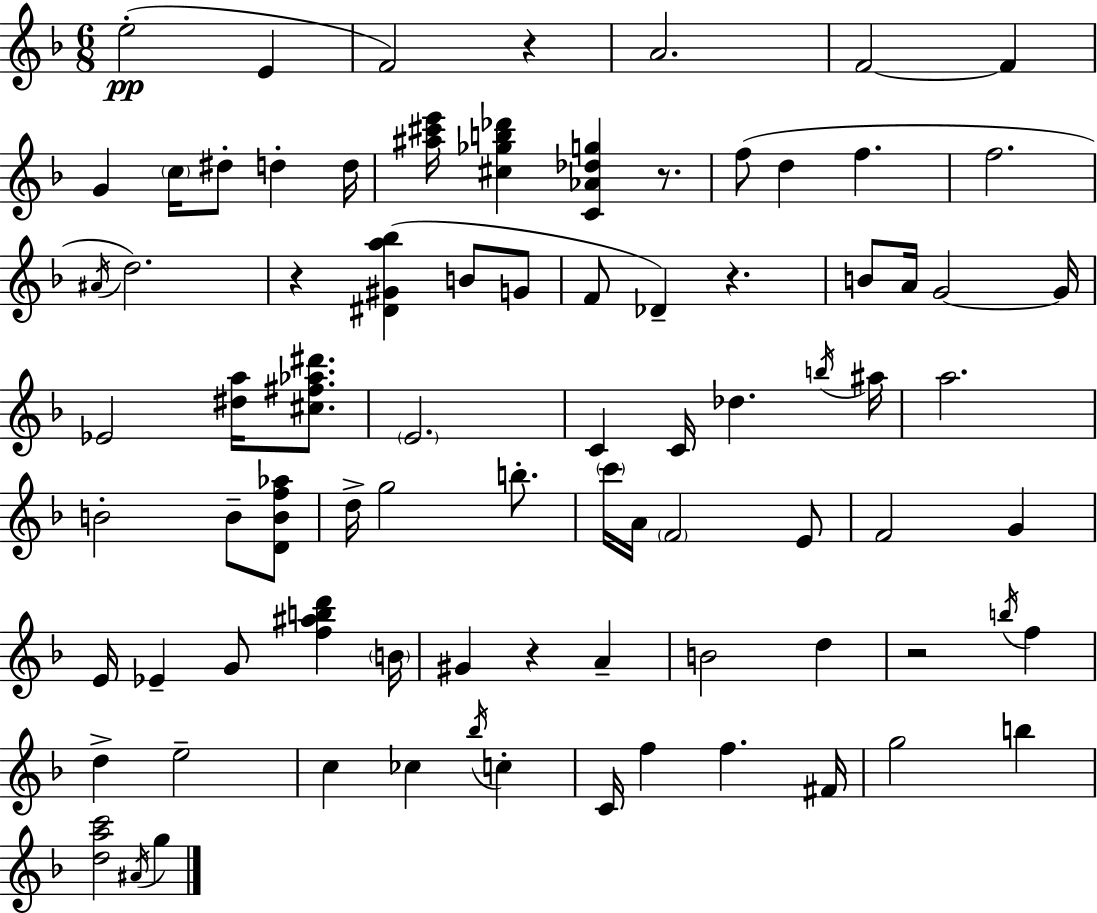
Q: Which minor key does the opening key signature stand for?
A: D minor